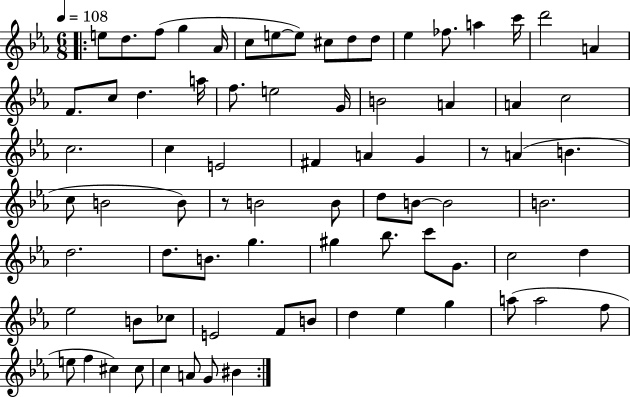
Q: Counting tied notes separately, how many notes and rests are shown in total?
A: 77